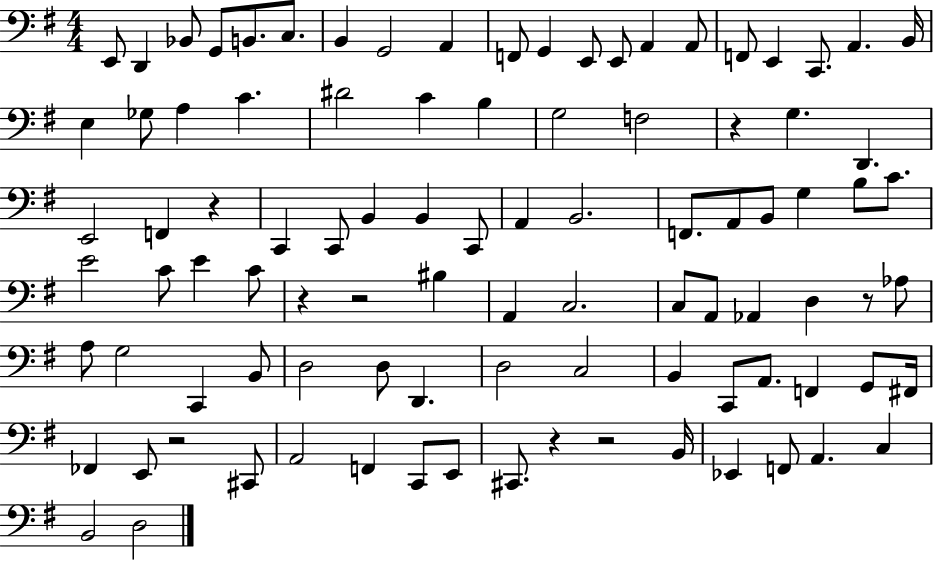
X:1
T:
M:4/4
L:1/8
K:G clef=bass
E,, D,,2 _B,, G,, =B,,3/2 C,3/2 | B,,2 G,,4 A,,2 | =F,, G,,2 E,, E,, A,,2 A,, | =F,, E,,2 C,,3/2 A,,3 B,,/2 |
E,2 _G, A,2 C3 | ^D4 C2 B,2 | G,4 =F,4 | z2 G,3 D,,3 |
E,,4 =F,,2 z2 | C,,2 C,, B,,2 B,,2 C,, | A,,2 B,,6 | =F,,3/2 A,, B,, G,2 B, C3/2 |
E4 C E2 C | z2 z4 ^B,2 | A,,2 C,6 | C, A,, _A,,2 D,2 z _A, |
A, G,4 C,,2 B,, | D,4 D, D,,3 | D,4 C,4 | B,,2 C,, A,,3/2 =F,,2 G,, ^F,,/2 |
_F,,2 E,, z4 ^C,, | A,,4 =F,,2 C,, E,, | ^C,,3/2 z2 z4 B,,/2 | _E,,2 =F,, A,,3 C,2 |
B,,4 D,4 |]